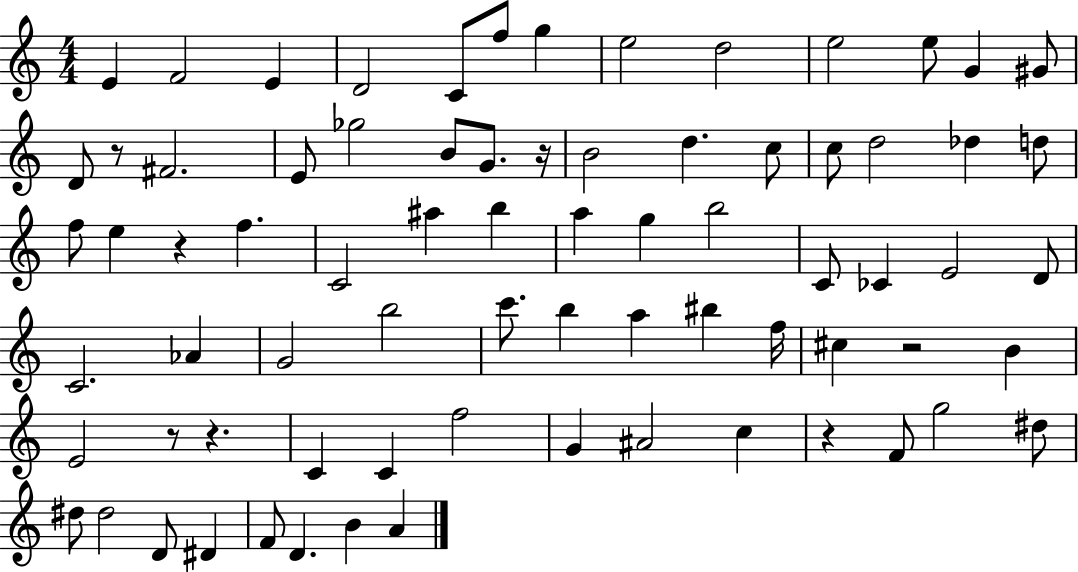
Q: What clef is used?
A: treble